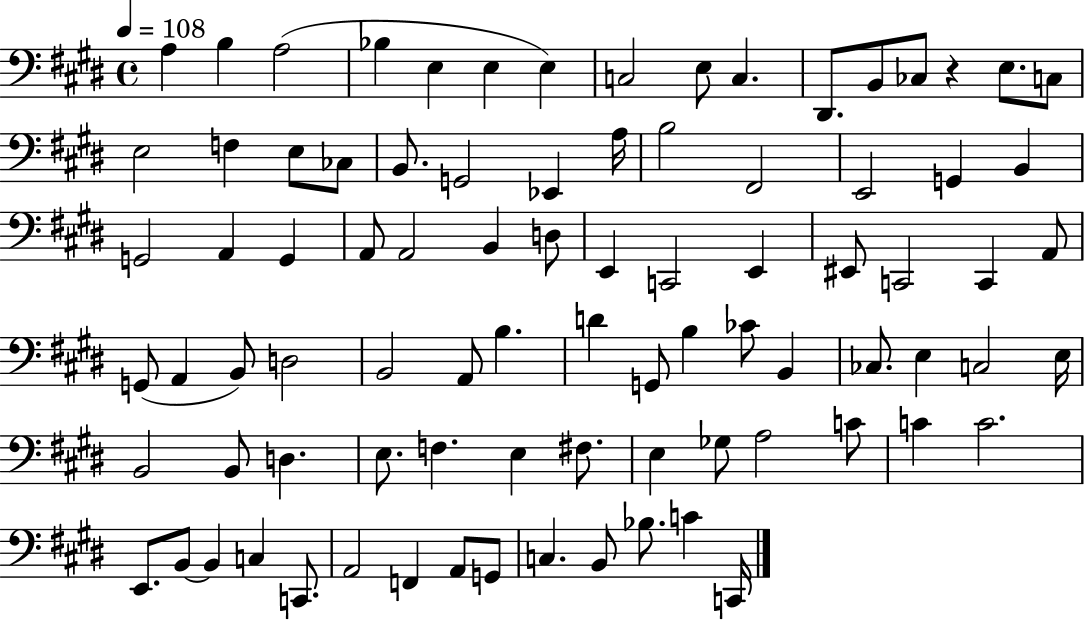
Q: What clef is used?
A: bass